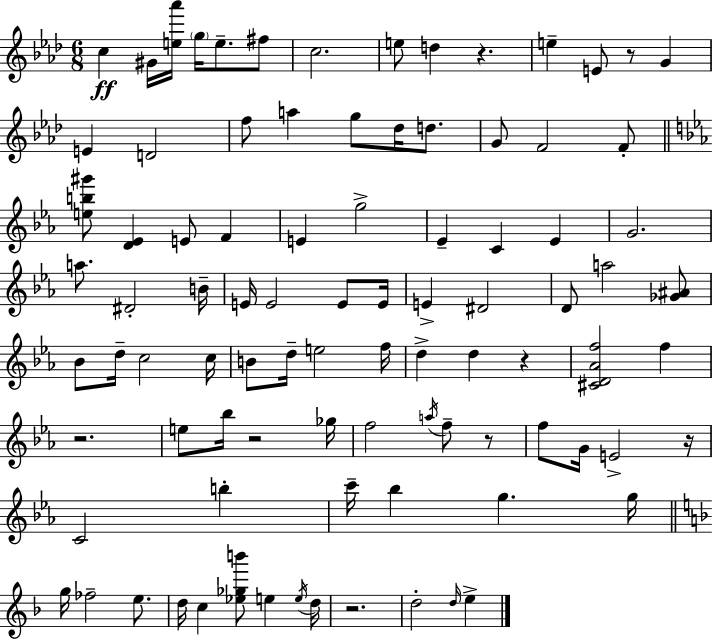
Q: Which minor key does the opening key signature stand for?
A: F minor